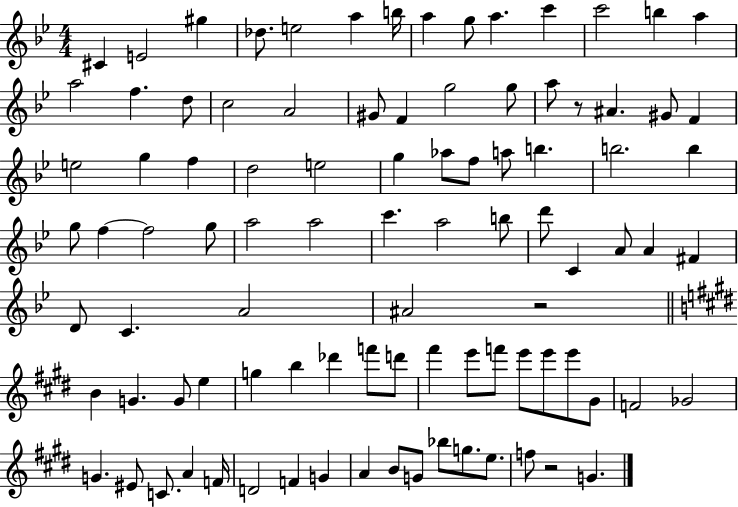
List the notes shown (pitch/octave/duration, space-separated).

C#4/q E4/h G#5/q Db5/e. E5/h A5/q B5/s A5/q G5/e A5/q. C6/q C6/h B5/q A5/q A5/h F5/q. D5/e C5/h A4/h G#4/e F4/q G5/h G5/e A5/e R/e A#4/q. G#4/e F4/q E5/h G5/q F5/q D5/h E5/h G5/q Ab5/e F5/e A5/e B5/q. B5/h. B5/q G5/e F5/q F5/h G5/e A5/h A5/h C6/q. A5/h B5/e D6/e C4/q A4/e A4/q F#4/q D4/e C4/q. A4/h A#4/h R/h B4/q G4/q. G4/e E5/q G5/q B5/q Db6/q F6/e D6/e F#6/q E6/e F6/e E6/e E6/e E6/e G#4/e F4/h Gb4/h G4/q. E#4/e C4/e. A4/q F4/s D4/h F4/q G4/q A4/q B4/e G4/e Bb5/e G5/e. E5/e. F5/e R/h G4/q.